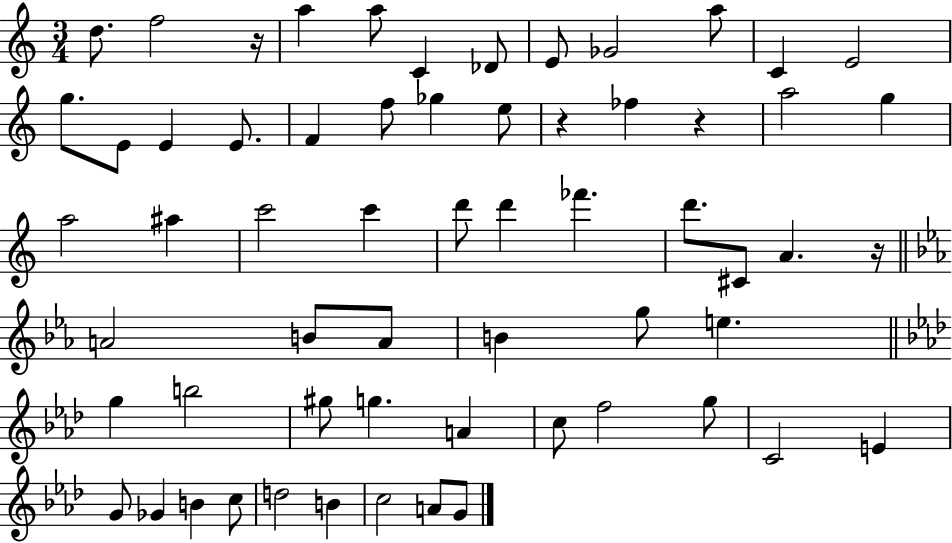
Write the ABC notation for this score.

X:1
T:
M:3/4
L:1/8
K:C
d3/2 f4 z/2 | a2 a C2 _D | E _G4 a | C2 E4 |
g3/2 E E2 E3/2 | F2 f _g2 e | z2 _f2 z2 | a4 g2 |
a4 ^a2 | c'4 c'2 | d' d'2 _f'3 | d'3/2 ^C A3 z/2 ||
K:Eb
=A4 =B =A | =B2 g =e3 ||
K:Fm
g2 =b4 | ^g =g3 =A2 | c f4 g | C4 =E2 |
G _G2 =B2 c | =d4 =B2 | c4 =A G |]